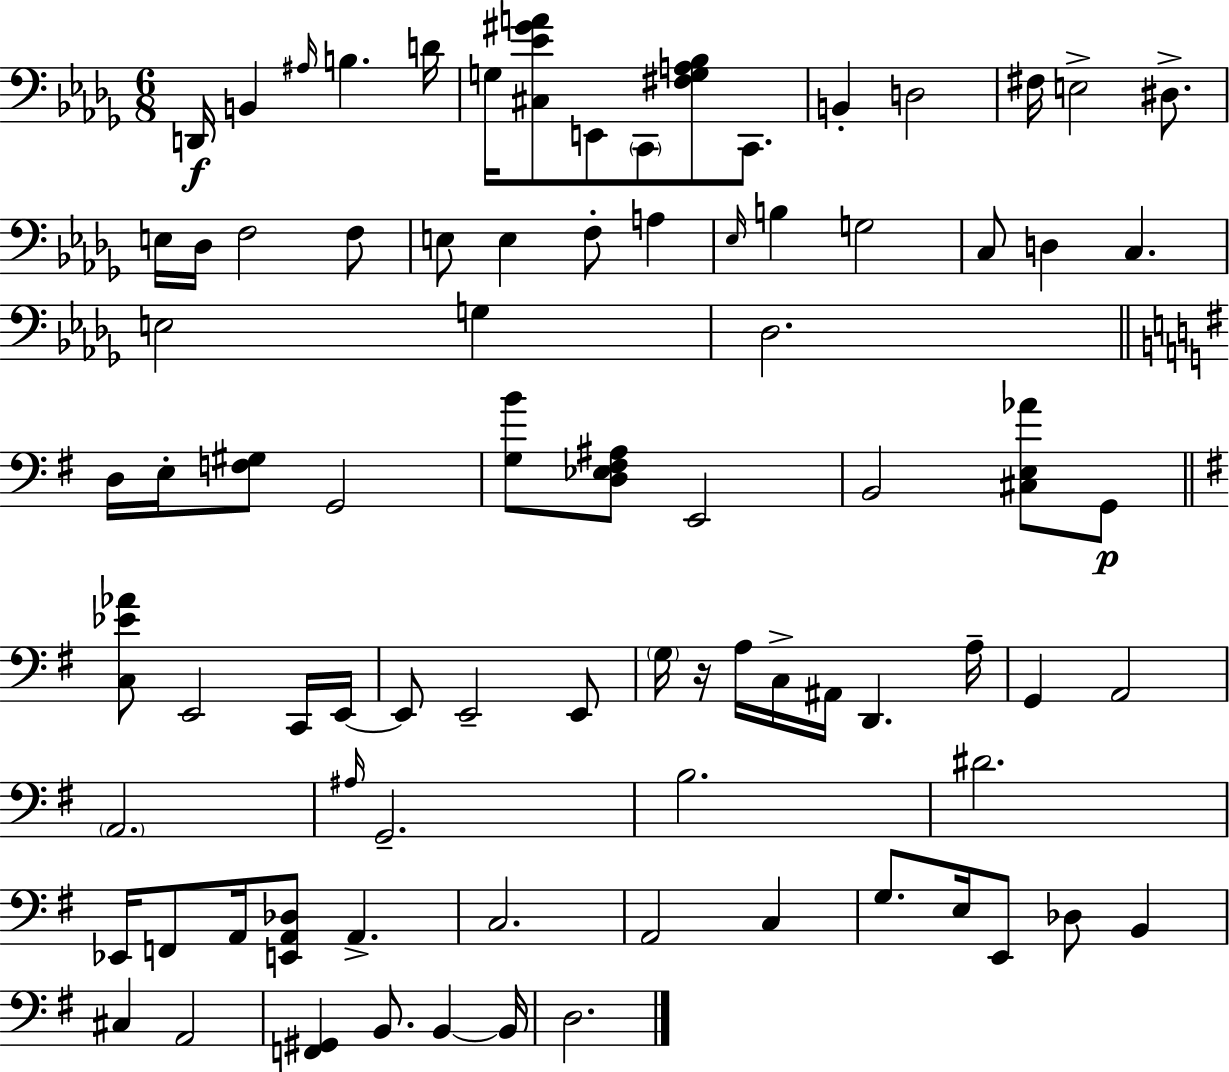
D2/s B2/q {A#3/s} B3/q. D4/s G3/s [C#3,Eb4,G#4,A4]/e E2/e C2/e [F#3,G3,A3,Bb3]/e C2/e. B2/q D3/h F#3/s E3/h D#3/e. E3/s Db3/s F3/h F3/e E3/e E3/q F3/e A3/q {Eb3/s} B3/q G3/h C3/e D3/q C3/q. E3/h G3/q Db3/h. D3/s E3/s [F3,G#3]/e G2/h [G3,B4]/e [D3,Eb3,F#3,A#3]/e E2/h B2/h [C#3,E3,Ab4]/e G2/e [C3,Eb4,Ab4]/e E2/h C2/s E2/s E2/e E2/h E2/e G3/s R/s A3/s C3/s A#2/s D2/q. A3/s G2/q A2/h A2/h. {A#3/s} G2/h. B3/h. D#4/h. Eb2/s F2/e A2/s [E2,A2,Db3]/e A2/q. C3/h. A2/h C3/q G3/e. E3/s E2/e Db3/e B2/q C#3/q A2/h [F2,G#2]/q B2/e. B2/q B2/s D3/h.